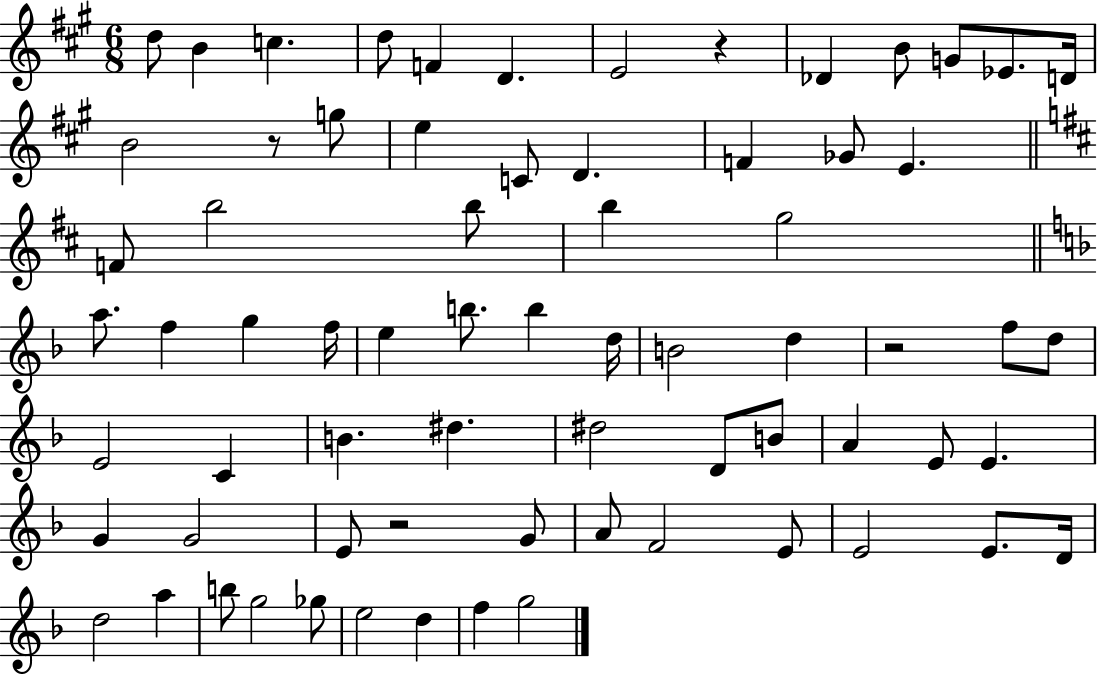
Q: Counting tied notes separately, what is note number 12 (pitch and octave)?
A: D4